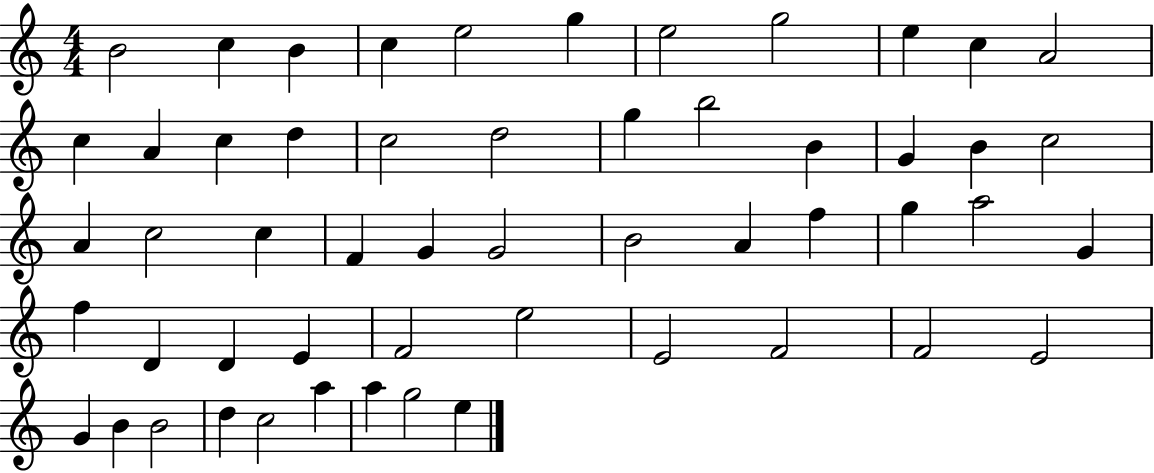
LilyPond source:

{
  \clef treble
  \numericTimeSignature
  \time 4/4
  \key c \major
  b'2 c''4 b'4 | c''4 e''2 g''4 | e''2 g''2 | e''4 c''4 a'2 | \break c''4 a'4 c''4 d''4 | c''2 d''2 | g''4 b''2 b'4 | g'4 b'4 c''2 | \break a'4 c''2 c''4 | f'4 g'4 g'2 | b'2 a'4 f''4 | g''4 a''2 g'4 | \break f''4 d'4 d'4 e'4 | f'2 e''2 | e'2 f'2 | f'2 e'2 | \break g'4 b'4 b'2 | d''4 c''2 a''4 | a''4 g''2 e''4 | \bar "|."
}